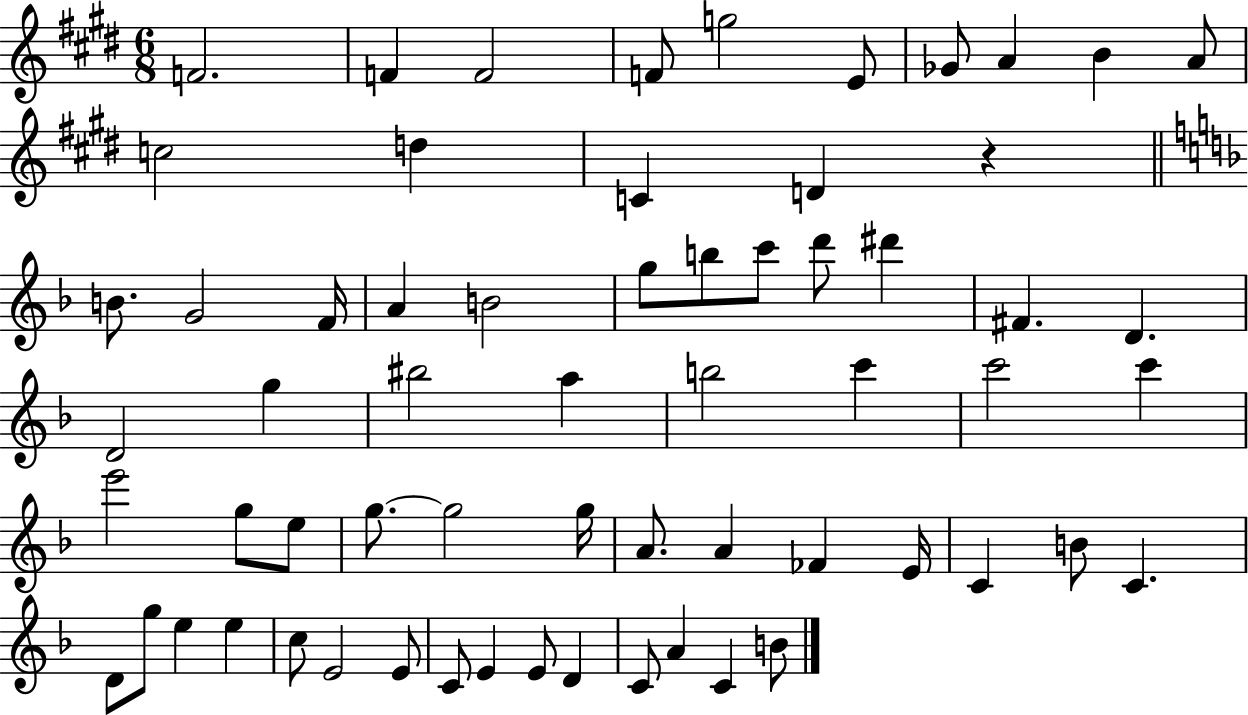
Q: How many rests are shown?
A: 1